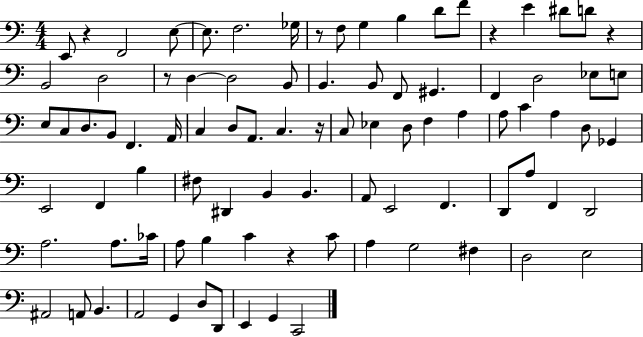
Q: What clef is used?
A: bass